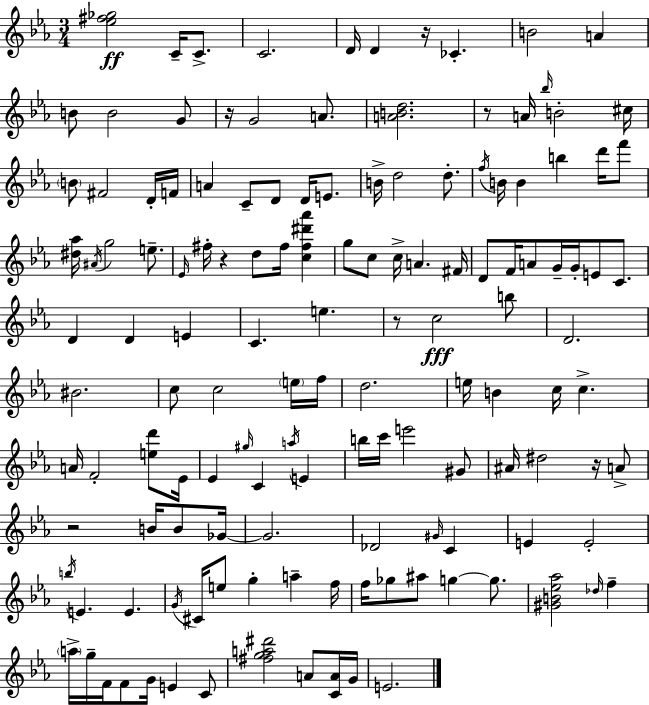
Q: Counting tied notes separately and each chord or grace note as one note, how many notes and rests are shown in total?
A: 137